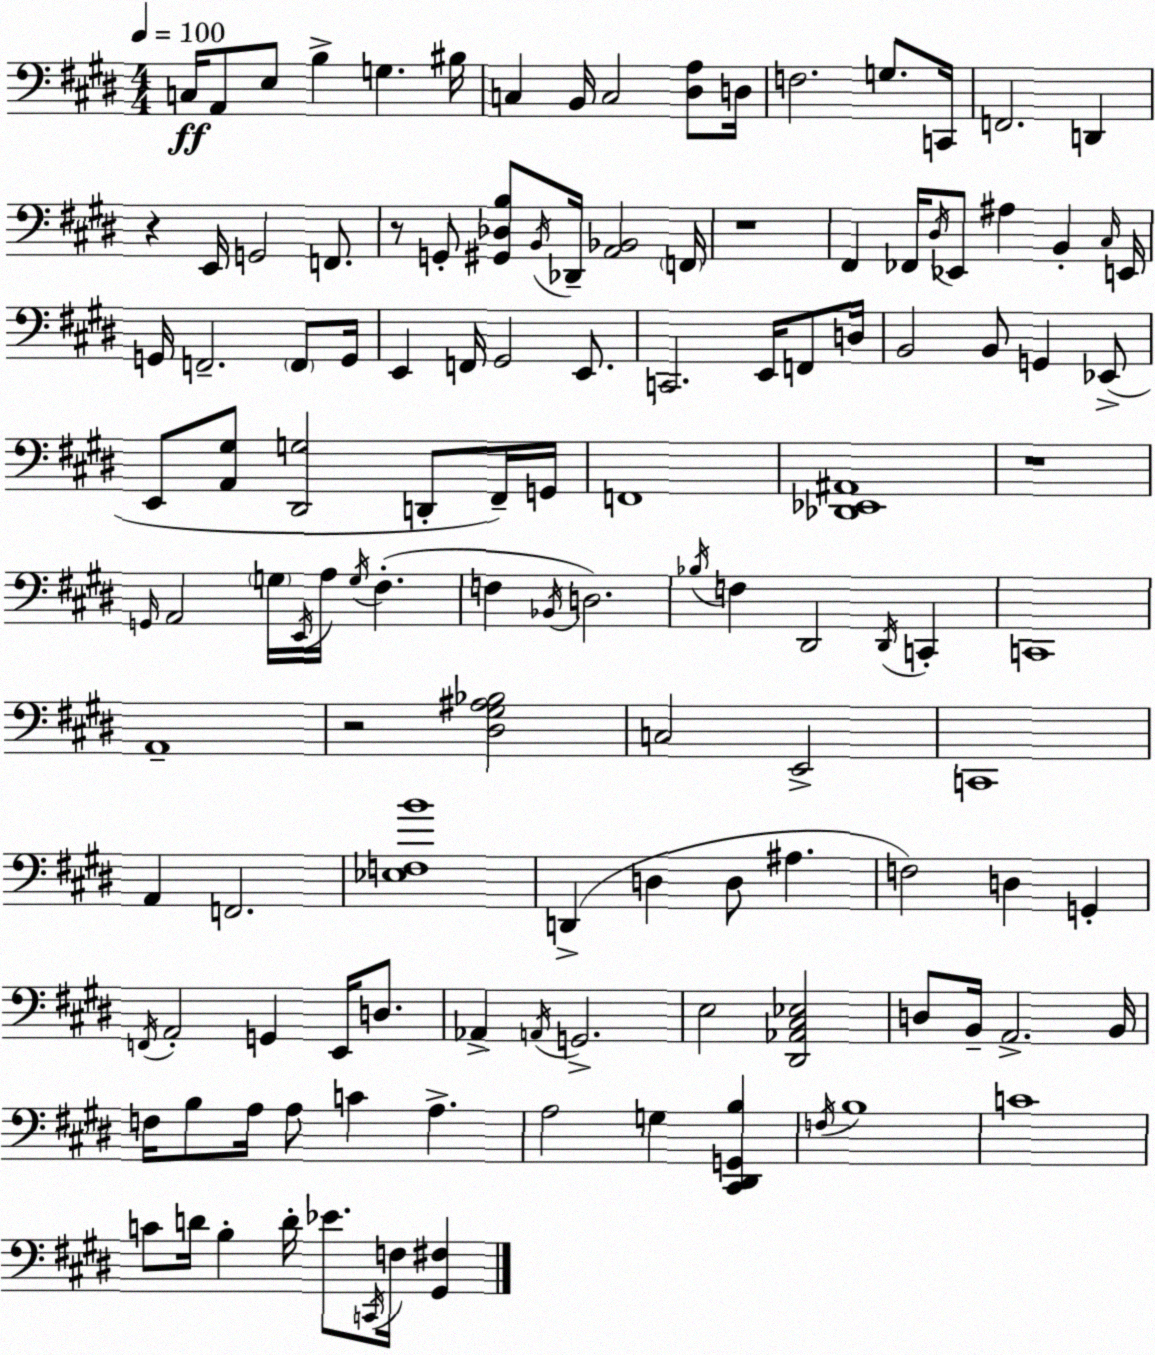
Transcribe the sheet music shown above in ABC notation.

X:1
T:
M:4/4
L:1/8
Q:1/4=100
K:E clef=bass
!ff!=C,/2 A,, E, !accent!B,2 =G,3 ^B,/2 | =C,2 B,,/2 =C,4 [D,A,] =D,/2 | =F,6 =G,3/2 =C,,/2 | =F,,6 =D,,2 |
z2 E,,/2 =G,,4 =F,,3/2 | z .=G,, [^G,,_D,B,] {/B,,/2} !tenuto!_D,,/2 [A,,_B,,]4 =F,,/2 | z8 | F,,2 _F,,/2 {/D,/2} _E,, ^A,2 .B,,2 {C,/2} =E,,/2 |
=G,,/2 !tenuto!=F,,6 =F,, =G,,/2 | E,,2 =F,,/2 G,,4 E,,3/2 | =C,,6 E,,/2 =F,, =D,/2 | B,,4 B,, =G,,2 (!accent!_E,, |
E,, [A,,G,] [D,,=G,]4 .=D,, !tenuto!F,,/2) =G,,/2 | =F,,8 | [_D,,_E,,^A,,]8 | z8 |
{=G,,/2} A,,4 =G,/2 {/E,,/2} A,/2 {/=G,/2} (.F,3 | =F,2 {/_B,,/2} =D,6) | {/_B,/2} =F,2 D,,4 {/D,,/2} .=C,,2 | =C,,8 |
!tenuto!A,,8 | z4 [D,G,^A,_B,]4 | =C,4 !accent!E,,4 | =C,,8 |
A,,2 =F,,6 | [_E,=F,B]8 | (!accent!=D,,2 =D,2 =D, ^A,3 | =F,4) =D,2 .=G,,2 |
{/=F,,/2} .A,,4 =G,,2 E,,/2 =D,3/2 | !accent!_A,,2 {/=A,,/2} !accent!=G,,6 | E,4 [D,,_A,,C,_E,]4 | =D, !tenuto!B,,/2 !accent!A,,6 B,,/2 |
=F,/2 B, A,/2 A, =C2 !accent!A,3 | A,4 =G,2 [C,,D,,=G,,B,]2 | {/=F,/2} B,8 | =C8 |
=C =D/2 .B,2 .=D/2 _E3/2 {/=C,,/2} =F,/2 [G,,^F,]2 |]